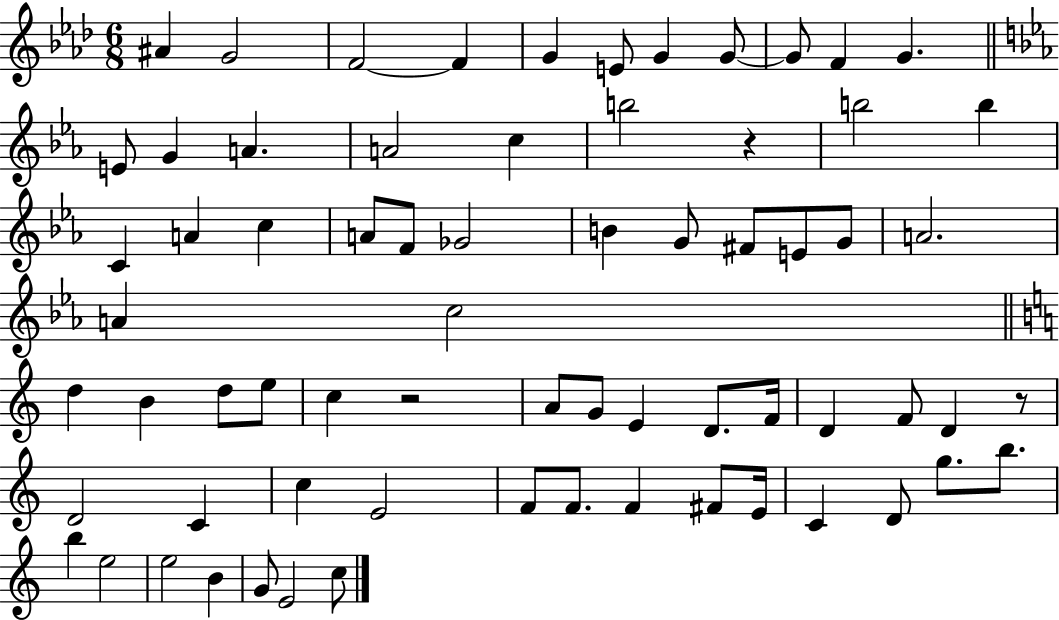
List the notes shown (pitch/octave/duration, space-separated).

A#4/q G4/h F4/h F4/q G4/q E4/e G4/q G4/e G4/e F4/q G4/q. E4/e G4/q A4/q. A4/h C5/q B5/h R/q B5/h B5/q C4/q A4/q C5/q A4/e F4/e Gb4/h B4/q G4/e F#4/e E4/e G4/e A4/h. A4/q C5/h D5/q B4/q D5/e E5/e C5/q R/h A4/e G4/e E4/q D4/e. F4/s D4/q F4/e D4/q R/e D4/h C4/q C5/q E4/h F4/e F4/e. F4/q F#4/e E4/s C4/q D4/e G5/e. B5/e. B5/q E5/h E5/h B4/q G4/e E4/h C5/e